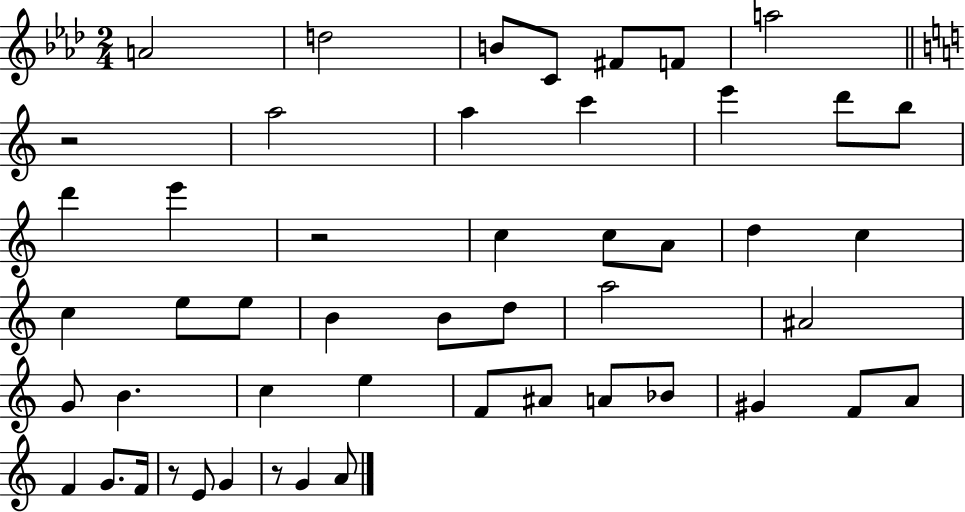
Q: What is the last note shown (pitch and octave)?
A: A4